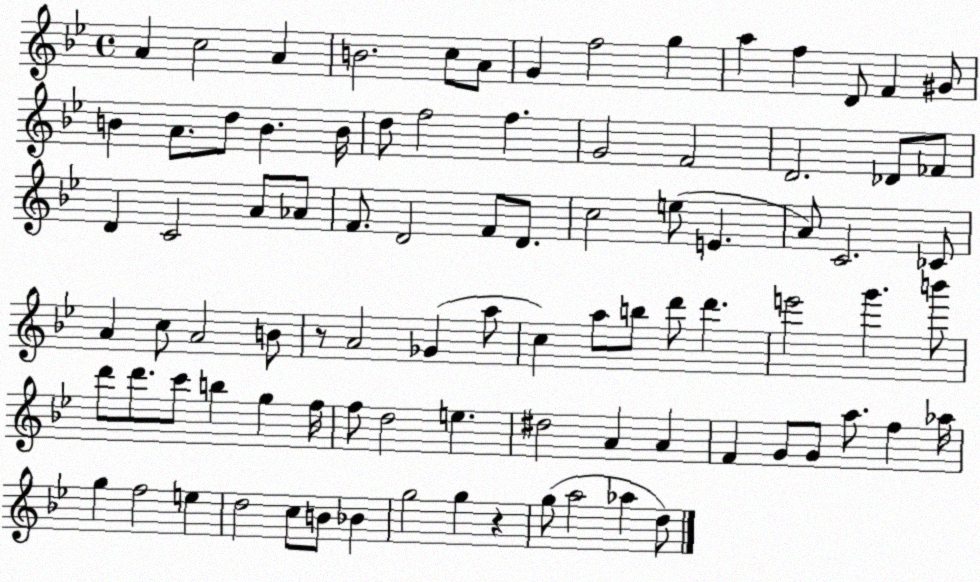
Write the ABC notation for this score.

X:1
T:
M:C
L:1/8
K:Bb
A2 c4 A2 | =B6 c A | G2 f4 g2 | a2 f2 D F2 ^G |
=B2 A3/2 d =B3 =B/2 | d f4 f3 | G4 F4 | D6 _D _F |
D2 C4 A _A | F3/2 D4 F D3/2 | c4 (=e =E3 | A) C6 _C |
A2 c A4 =B | z A4 (_G2 a | c2) a =b d' d'3 | =e'4 g'3 =b' |
d' d'3/2 c' =b2 g2 f/2 | f d4 =e3 | ^d4 A2 A2 | F2 G G a3/2 f2 _a/2 |
g2 f4 =e2 | d4 c =B _B2 | g4 g2 z2 | (g a4 _a2 d) |]